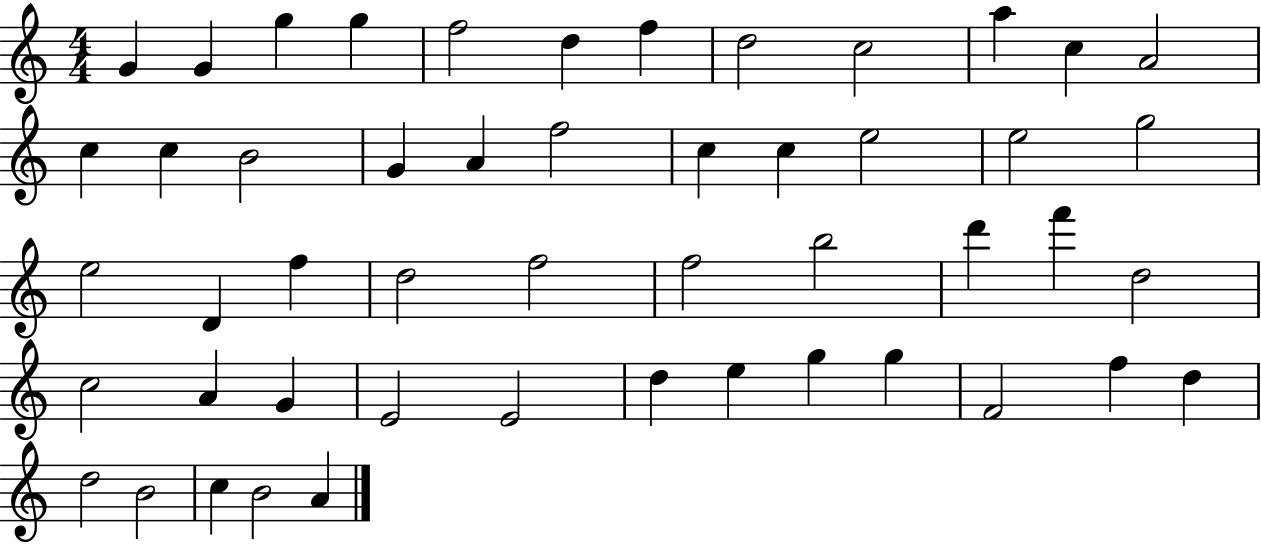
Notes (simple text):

G4/q G4/q G5/q G5/q F5/h D5/q F5/q D5/h C5/h A5/q C5/q A4/h C5/q C5/q B4/h G4/q A4/q F5/h C5/q C5/q E5/h E5/h G5/h E5/h D4/q F5/q D5/h F5/h F5/h B5/h D6/q F6/q D5/h C5/h A4/q G4/q E4/h E4/h D5/q E5/q G5/q G5/q F4/h F5/q D5/q D5/h B4/h C5/q B4/h A4/q